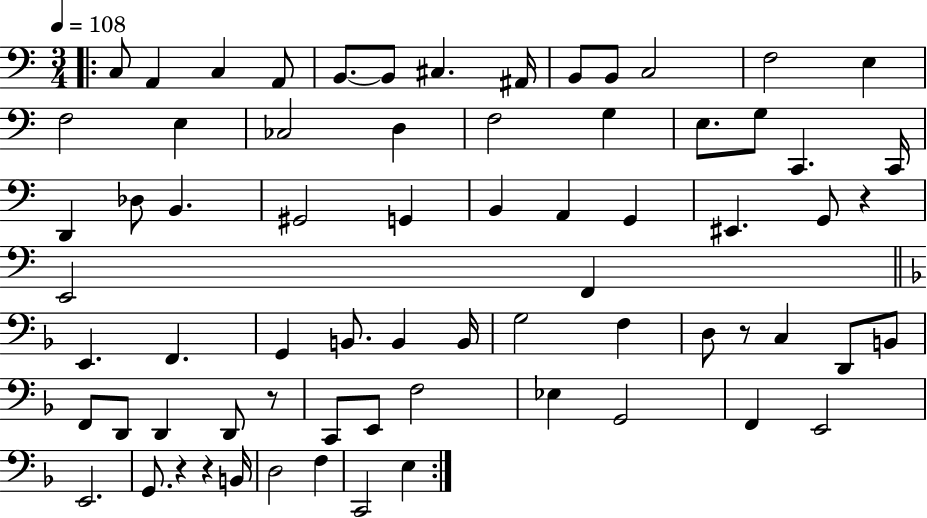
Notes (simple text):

C3/e A2/q C3/q A2/e B2/e. B2/e C#3/q. A#2/s B2/e B2/e C3/h F3/h E3/q F3/h E3/q Cb3/h D3/q F3/h G3/q E3/e. G3/e C2/q. C2/s D2/q Db3/e B2/q. G#2/h G2/q B2/q A2/q G2/q E#2/q. G2/e R/q E2/h F2/q E2/q. F2/q. G2/q B2/e. B2/q B2/s G3/h F3/q D3/e R/e C3/q D2/e B2/e F2/e D2/e D2/q D2/e R/e C2/e E2/e F3/h Eb3/q G2/h F2/q E2/h E2/h. G2/e. R/q R/q B2/s D3/h F3/q C2/h E3/q